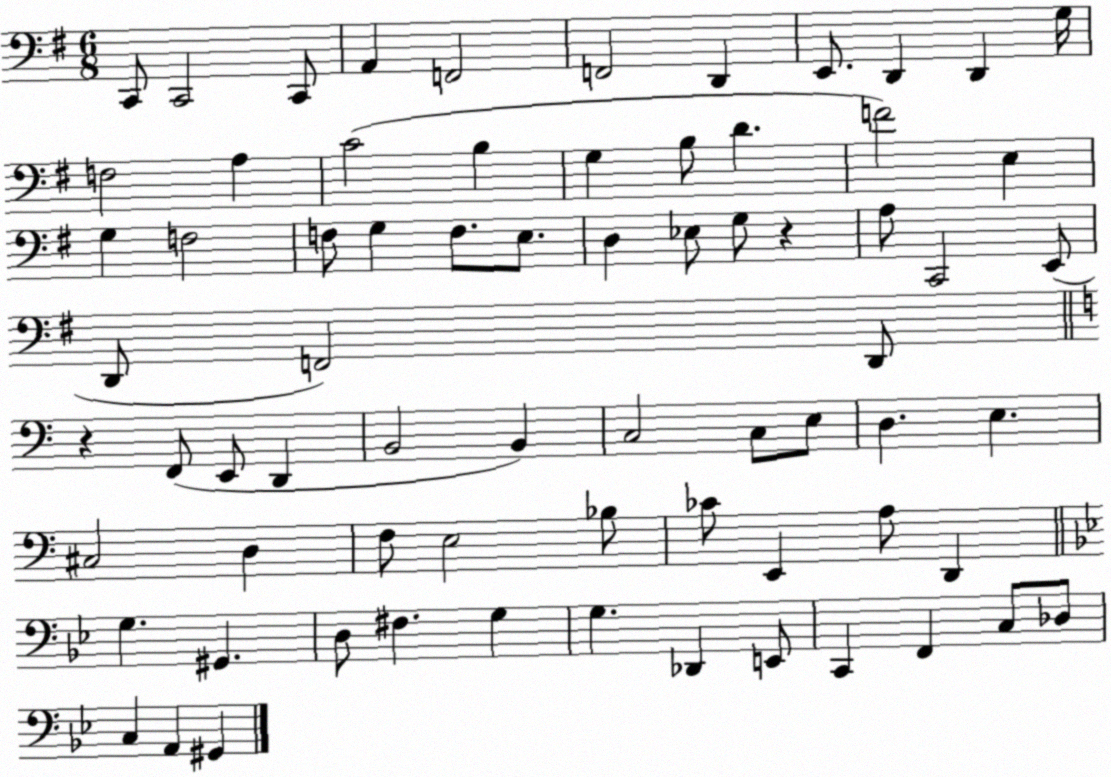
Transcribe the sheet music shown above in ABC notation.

X:1
T:
M:6/8
L:1/8
K:G clef=bass
C,, C,,4 C,, | A,,2 =F,,4 | =F,,4 D,,2 | E,,3/2 D,,2 D,,2 G,/2 |
=F,4 A,2 | (C4 B,2 | G,2 B, D3 | =F4) E,2 |
G,2 =F,4 | =F, G,2 =F,3/2 E,3/2 | D,2 _E, G, z2 | A, C,,4 (E,, |
D,, =F,,4) D,, ||
K:C clef=bass
z2 (F,, E,, D,,2 | B,,4 B,,2) | C,4 C, E, | D,3 E,3 |
^C,4 D,2 | F, E,4 _B, | _C E,,2 A, D,,2 ||
K:Gm clef=bass
G,3 ^G,,3 | D, ^F,3 G,2 | G,3 _D,,2 =E,, | C,,2 F,,2 C, _D, |
C,2 A,,2 ^G,,2 |]